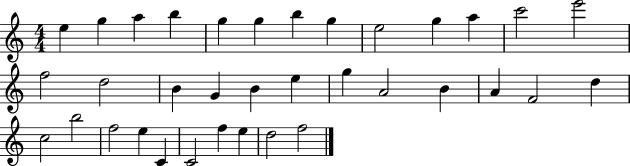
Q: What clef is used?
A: treble